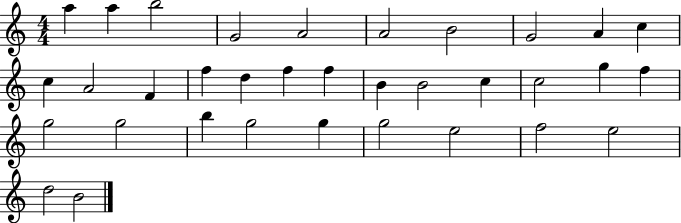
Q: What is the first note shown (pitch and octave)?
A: A5